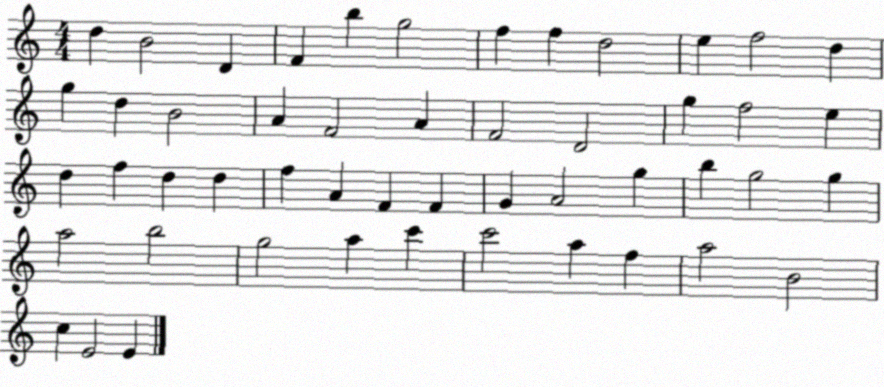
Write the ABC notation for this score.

X:1
T:
M:4/4
L:1/8
K:C
d2 B4 D2 | F2 b2 g4 | f2 f2 d4 | e2 f4 d2 |
g2 d2 B4 | A2 F4 A2 | F4 D4 | g2 f4 e2 |
d2 f2 d2 d2 | f2 A2 F2 F2 | G2 A4 g2 | b2 g4 g2 |
a4 b4 | g4 a2 c'2 | c'4 a2 f2 | a4 B4 |
c2 E4 E2 |]